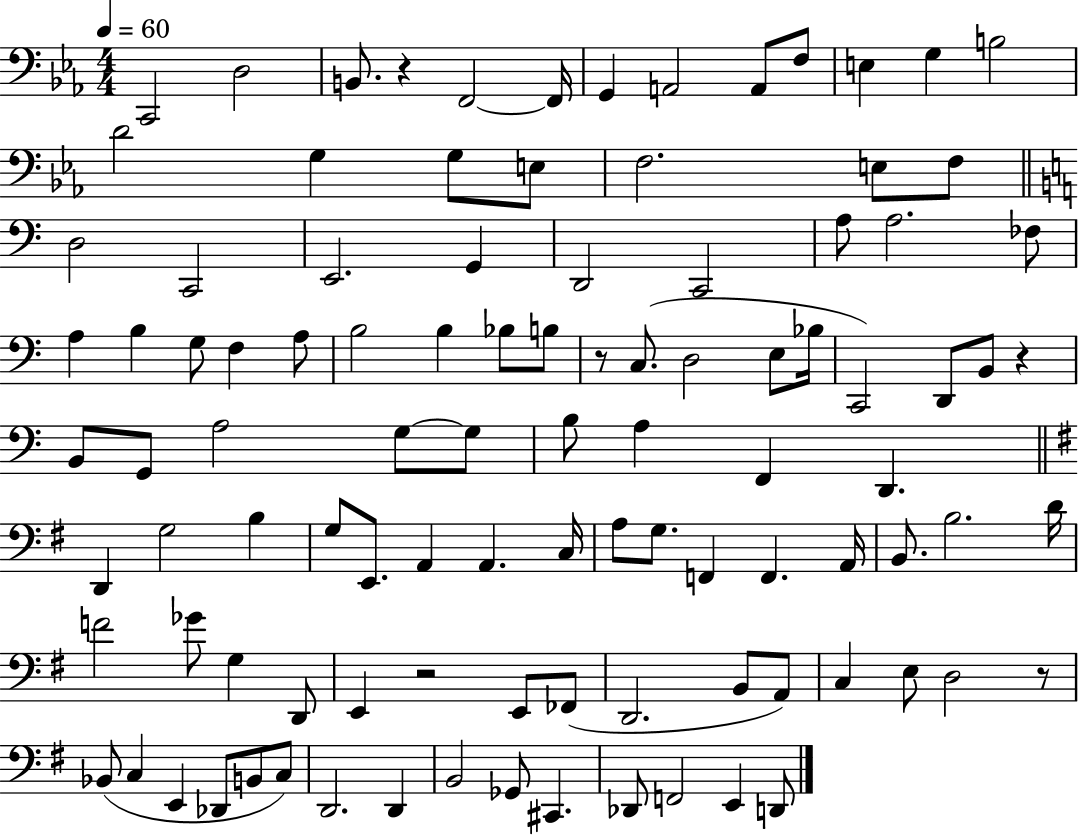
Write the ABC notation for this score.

X:1
T:
M:4/4
L:1/8
Q:1/4=60
K:Eb clef=bass
C,,4 D,4 | =B,,3/2 z2 F,,4- F,,/2 | G,,2 =A,,4 =A,, F, | =E,2 G,2 =B,4 |
D4 G,2 G, =E, | F,6 =E, F, ||
K:C clef=bass
D,4 C,,4 | E,,6 G,,2 | D,,4 C,,4 | A, A,6 _F, |
A,2 B,2 G, F,2 A, | B,4 B,2 _B, =B, | z (C,3/2 D,4 E, _B,/2 | C,,4) D,, B,, z2 |
B,, G,, A,4 G,- G, | B, A,2 F,,2 D,,3 ||
K:G clef=bass
D,,2 G,4 B,2 | G, E,,3/2 A,,2 A,,3 C,/2 | A, G,3/2 =F,,2 =F,,3 A,,/2 | B,,3/2 B,6 D/2 |
=F4 _G =G,2 D,, | E,,2 z4 E,, (_F,, | D,,6 B,, A,,) | C,2 E, D,4 z |
(_B,, C,2 E,,2 _D,, =B,, C,) | D,,6 D,,2 | B,,4 _G,, ^C,,3 | _D,, =F,,4 E,,2 =D,, |]